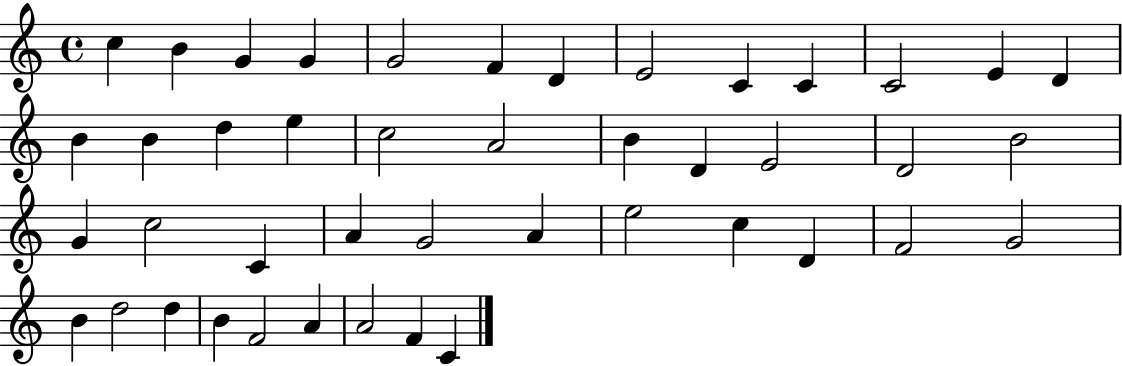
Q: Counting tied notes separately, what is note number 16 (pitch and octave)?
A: D5